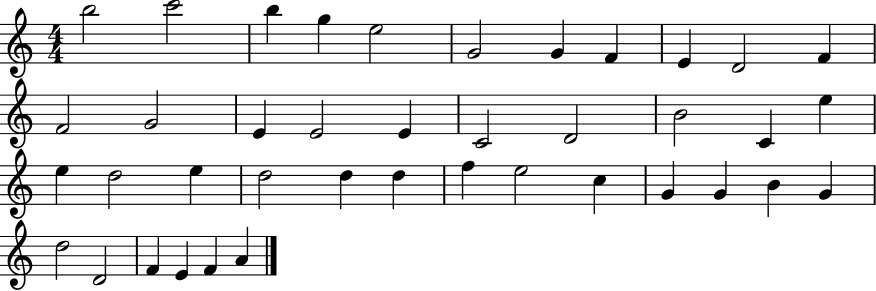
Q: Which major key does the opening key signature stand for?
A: C major